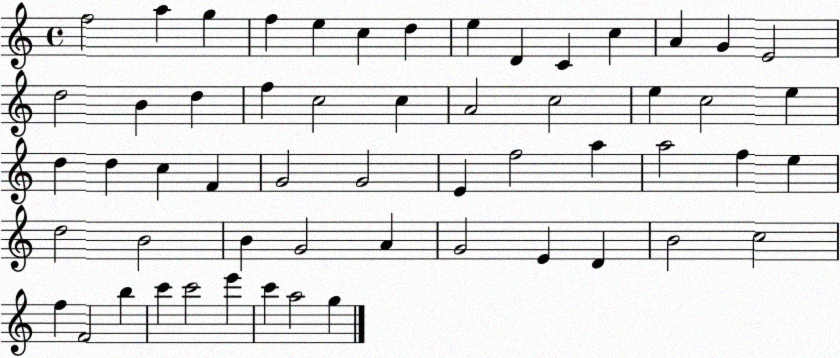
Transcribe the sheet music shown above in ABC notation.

X:1
T:
M:C
L:1/8
K:C
f4 a2 g2 | f2 e2 c2 d2 | e2 D2 C2 c2 | A2 G2 E4 |
d4 B2 d2 | f2 c4 c2 | A4 c4 | e2 c4 e2 |
d2 d2 c2 F2 | G4 G4 | E2 f4 a2 | a4 f2 e2 |
d4 B4 | B2 G4 A2 | G4 E2 D2 | B4 c4 |
f2 F4 b2 | c'2 c'4 e'2 | c'2 a4 g2 |]